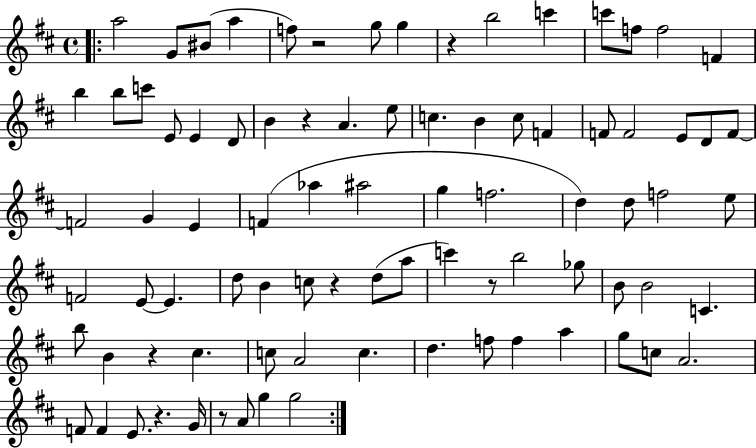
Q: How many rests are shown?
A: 8